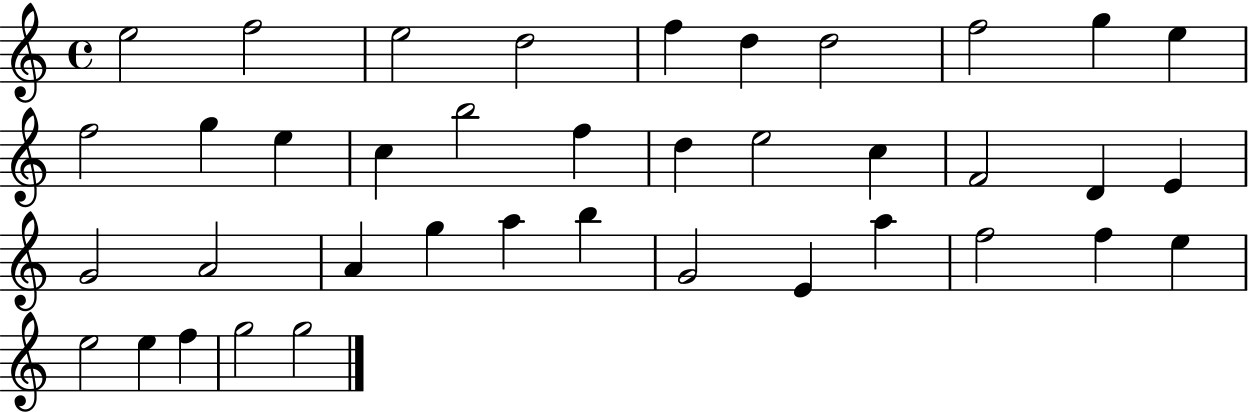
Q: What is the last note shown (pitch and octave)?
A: G5